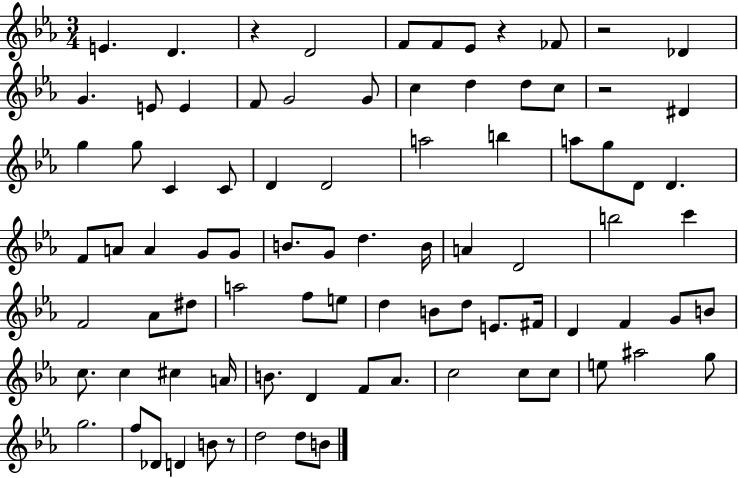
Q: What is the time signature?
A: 3/4